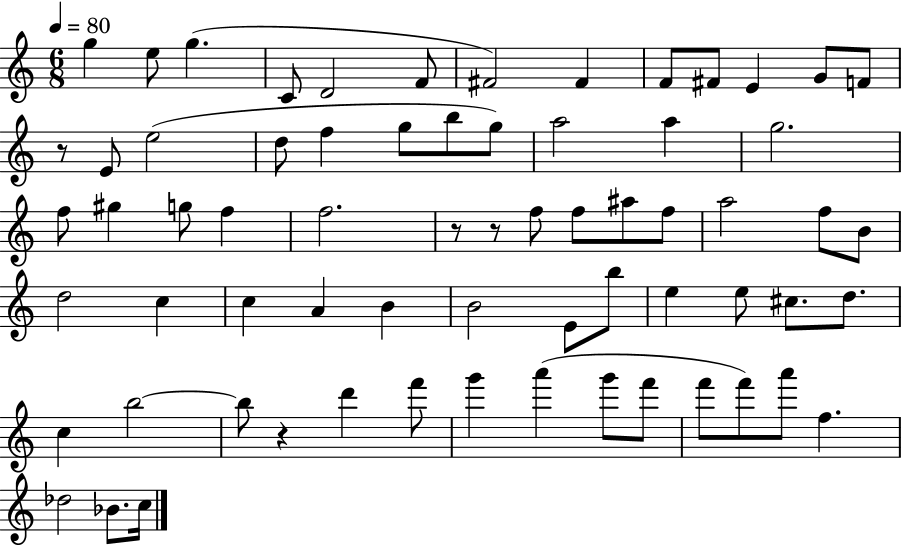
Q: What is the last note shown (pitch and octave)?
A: C5